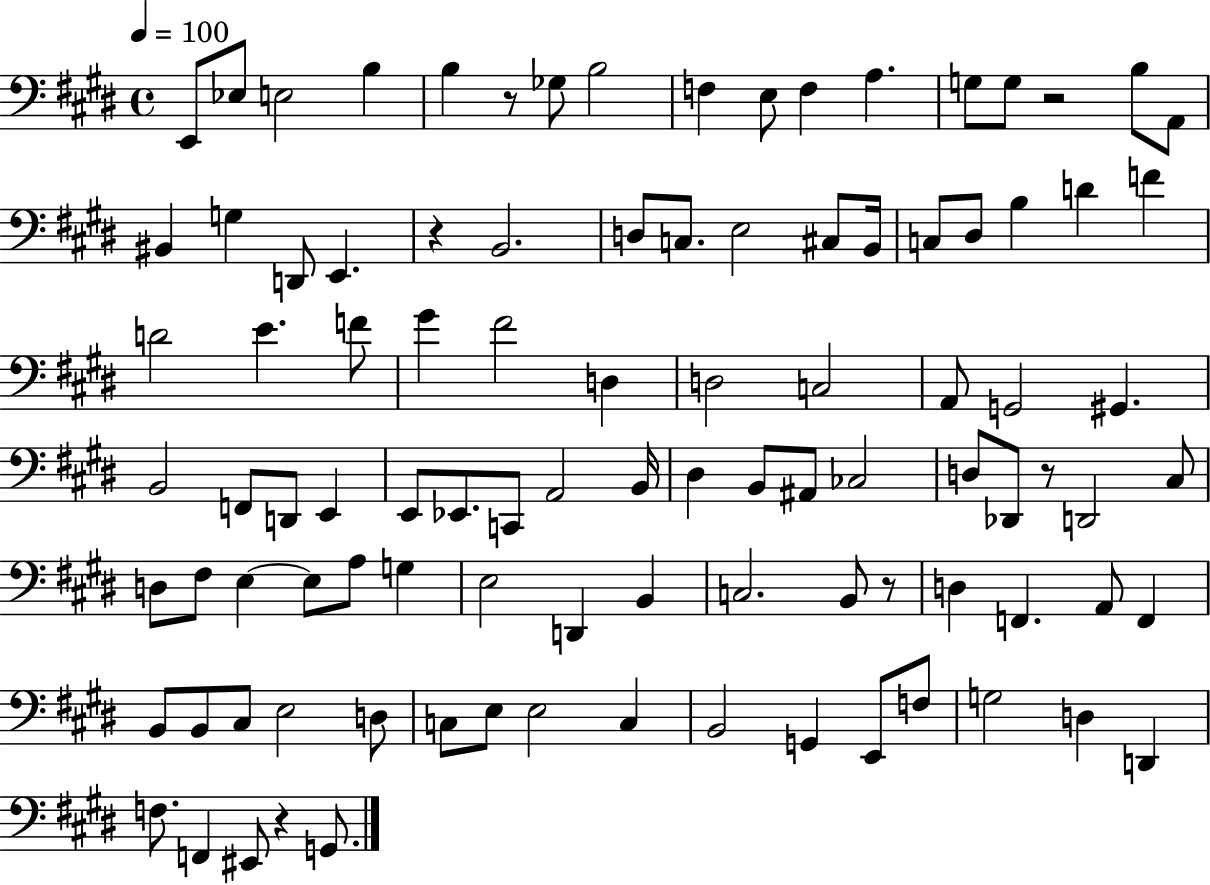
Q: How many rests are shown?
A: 6